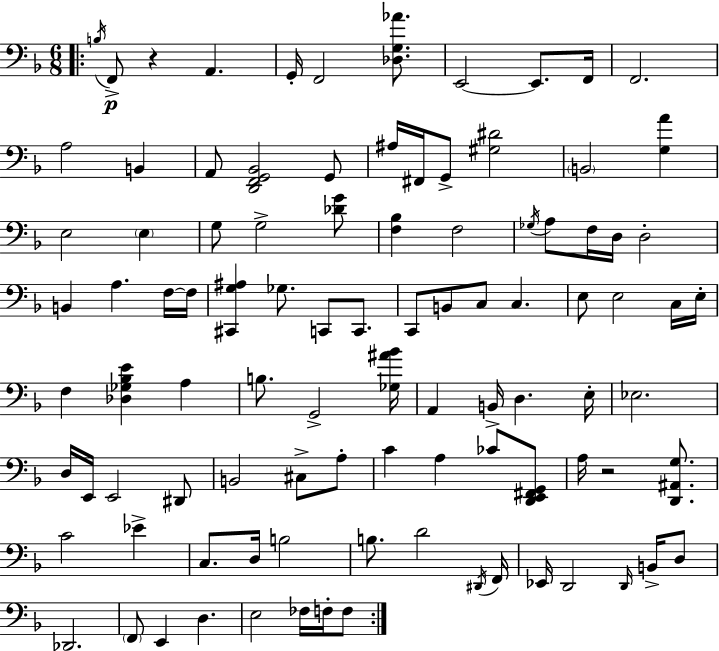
{
  \clef bass
  \numericTimeSignature
  \time 6/8
  \key f \major
  \repeat volta 2 { \bar ".|:" \acciaccatura { b16 }\p f,8-> r4 a,4. | g,16-. f,2 <des g aes'>8. | e,2~ e,8. f,16 | f,2. | \break a2 b,4 | a,8 <d, f, g, bes,>2 g,8 | ais16 fis,16 g,8-> <gis dis'>2 | \parenthesize b,2 <g a'>4 | \break e2 \parenthesize e4 | g8 g2-> <des' g'>8 | <f bes>4 f2 | \acciaccatura { ges16 } a8 f16 d16 d2-. | \break b,4 a4. f16~ f16 | <cis, g ais>4 ges8. c,8 c,8. | c,8 b,8 c8 c4. | e8 e2 c16 e16-. | \break f4 <des ges bes e'>4 a4 | b8. g,2-> <ges ais' bes'>16 | a,4 b,16-> d4. e16-. | ees2. | \break d16 e,16 e,2 dis,8 | b,2 cis8-> a8-. | c'4 a4 ces'8 <d, e, fis, g,>8 | a16 r2 <d, ais, g>8. | \break c'2 ees'4-> | c8. d16 b2 | b8. d'2 \acciaccatura { dis,16 } f,16 | ees,16 d,2 \grace { d,16 } b,16-> d8 | \break des,2. | \parenthesize f,8 e,4 d4. | e2 fes16 f16-. f8 | }
}